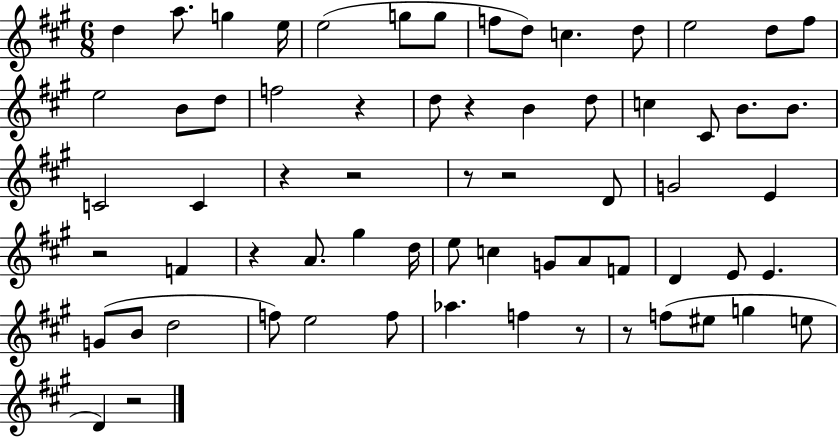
X:1
T:
M:6/8
L:1/8
K:A
d2 a3/2 =g2 e/2 | (e4 =g =g | =f d) =c3 d | e4 d f |
e4 B d | =f4 z2 | d z2 B2 d | =c2 ^C B3/2 B3/2 |
=C4 =C2 | z2 z4 | z z4 D | =G4 E2 |
z4 =F2 | z2 A3/2 g2 d/2 | e =c2 =G A =F | D2 E E3 |
(=G B d4 | =f) e4 =f | _a3 =f2 z | z (=f ^e =g2 =e |
D2) z4 |]